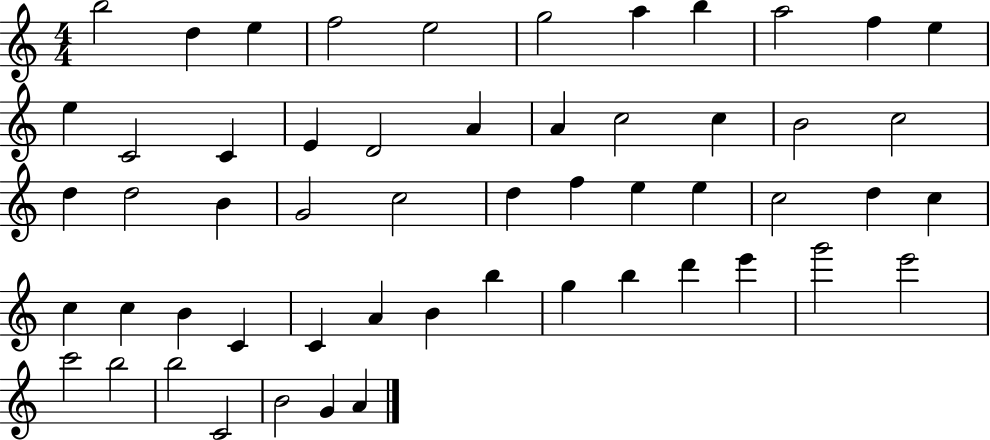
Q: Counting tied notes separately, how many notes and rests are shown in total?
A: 55